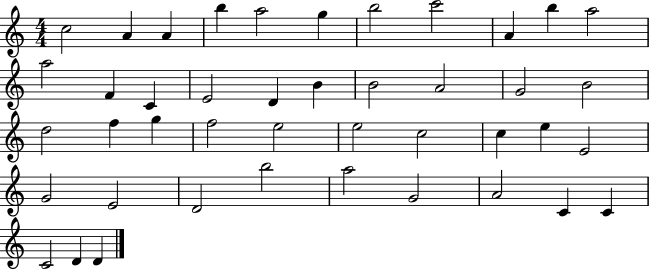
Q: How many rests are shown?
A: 0